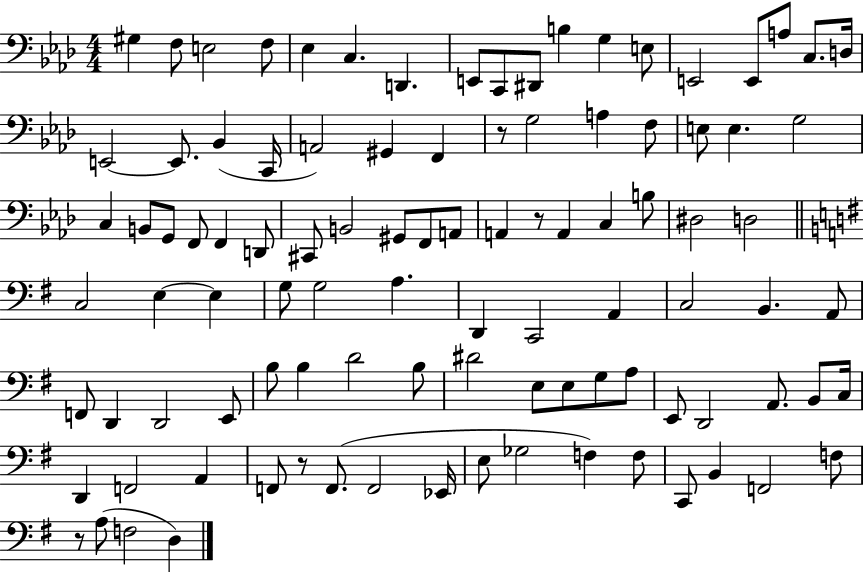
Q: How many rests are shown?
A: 4